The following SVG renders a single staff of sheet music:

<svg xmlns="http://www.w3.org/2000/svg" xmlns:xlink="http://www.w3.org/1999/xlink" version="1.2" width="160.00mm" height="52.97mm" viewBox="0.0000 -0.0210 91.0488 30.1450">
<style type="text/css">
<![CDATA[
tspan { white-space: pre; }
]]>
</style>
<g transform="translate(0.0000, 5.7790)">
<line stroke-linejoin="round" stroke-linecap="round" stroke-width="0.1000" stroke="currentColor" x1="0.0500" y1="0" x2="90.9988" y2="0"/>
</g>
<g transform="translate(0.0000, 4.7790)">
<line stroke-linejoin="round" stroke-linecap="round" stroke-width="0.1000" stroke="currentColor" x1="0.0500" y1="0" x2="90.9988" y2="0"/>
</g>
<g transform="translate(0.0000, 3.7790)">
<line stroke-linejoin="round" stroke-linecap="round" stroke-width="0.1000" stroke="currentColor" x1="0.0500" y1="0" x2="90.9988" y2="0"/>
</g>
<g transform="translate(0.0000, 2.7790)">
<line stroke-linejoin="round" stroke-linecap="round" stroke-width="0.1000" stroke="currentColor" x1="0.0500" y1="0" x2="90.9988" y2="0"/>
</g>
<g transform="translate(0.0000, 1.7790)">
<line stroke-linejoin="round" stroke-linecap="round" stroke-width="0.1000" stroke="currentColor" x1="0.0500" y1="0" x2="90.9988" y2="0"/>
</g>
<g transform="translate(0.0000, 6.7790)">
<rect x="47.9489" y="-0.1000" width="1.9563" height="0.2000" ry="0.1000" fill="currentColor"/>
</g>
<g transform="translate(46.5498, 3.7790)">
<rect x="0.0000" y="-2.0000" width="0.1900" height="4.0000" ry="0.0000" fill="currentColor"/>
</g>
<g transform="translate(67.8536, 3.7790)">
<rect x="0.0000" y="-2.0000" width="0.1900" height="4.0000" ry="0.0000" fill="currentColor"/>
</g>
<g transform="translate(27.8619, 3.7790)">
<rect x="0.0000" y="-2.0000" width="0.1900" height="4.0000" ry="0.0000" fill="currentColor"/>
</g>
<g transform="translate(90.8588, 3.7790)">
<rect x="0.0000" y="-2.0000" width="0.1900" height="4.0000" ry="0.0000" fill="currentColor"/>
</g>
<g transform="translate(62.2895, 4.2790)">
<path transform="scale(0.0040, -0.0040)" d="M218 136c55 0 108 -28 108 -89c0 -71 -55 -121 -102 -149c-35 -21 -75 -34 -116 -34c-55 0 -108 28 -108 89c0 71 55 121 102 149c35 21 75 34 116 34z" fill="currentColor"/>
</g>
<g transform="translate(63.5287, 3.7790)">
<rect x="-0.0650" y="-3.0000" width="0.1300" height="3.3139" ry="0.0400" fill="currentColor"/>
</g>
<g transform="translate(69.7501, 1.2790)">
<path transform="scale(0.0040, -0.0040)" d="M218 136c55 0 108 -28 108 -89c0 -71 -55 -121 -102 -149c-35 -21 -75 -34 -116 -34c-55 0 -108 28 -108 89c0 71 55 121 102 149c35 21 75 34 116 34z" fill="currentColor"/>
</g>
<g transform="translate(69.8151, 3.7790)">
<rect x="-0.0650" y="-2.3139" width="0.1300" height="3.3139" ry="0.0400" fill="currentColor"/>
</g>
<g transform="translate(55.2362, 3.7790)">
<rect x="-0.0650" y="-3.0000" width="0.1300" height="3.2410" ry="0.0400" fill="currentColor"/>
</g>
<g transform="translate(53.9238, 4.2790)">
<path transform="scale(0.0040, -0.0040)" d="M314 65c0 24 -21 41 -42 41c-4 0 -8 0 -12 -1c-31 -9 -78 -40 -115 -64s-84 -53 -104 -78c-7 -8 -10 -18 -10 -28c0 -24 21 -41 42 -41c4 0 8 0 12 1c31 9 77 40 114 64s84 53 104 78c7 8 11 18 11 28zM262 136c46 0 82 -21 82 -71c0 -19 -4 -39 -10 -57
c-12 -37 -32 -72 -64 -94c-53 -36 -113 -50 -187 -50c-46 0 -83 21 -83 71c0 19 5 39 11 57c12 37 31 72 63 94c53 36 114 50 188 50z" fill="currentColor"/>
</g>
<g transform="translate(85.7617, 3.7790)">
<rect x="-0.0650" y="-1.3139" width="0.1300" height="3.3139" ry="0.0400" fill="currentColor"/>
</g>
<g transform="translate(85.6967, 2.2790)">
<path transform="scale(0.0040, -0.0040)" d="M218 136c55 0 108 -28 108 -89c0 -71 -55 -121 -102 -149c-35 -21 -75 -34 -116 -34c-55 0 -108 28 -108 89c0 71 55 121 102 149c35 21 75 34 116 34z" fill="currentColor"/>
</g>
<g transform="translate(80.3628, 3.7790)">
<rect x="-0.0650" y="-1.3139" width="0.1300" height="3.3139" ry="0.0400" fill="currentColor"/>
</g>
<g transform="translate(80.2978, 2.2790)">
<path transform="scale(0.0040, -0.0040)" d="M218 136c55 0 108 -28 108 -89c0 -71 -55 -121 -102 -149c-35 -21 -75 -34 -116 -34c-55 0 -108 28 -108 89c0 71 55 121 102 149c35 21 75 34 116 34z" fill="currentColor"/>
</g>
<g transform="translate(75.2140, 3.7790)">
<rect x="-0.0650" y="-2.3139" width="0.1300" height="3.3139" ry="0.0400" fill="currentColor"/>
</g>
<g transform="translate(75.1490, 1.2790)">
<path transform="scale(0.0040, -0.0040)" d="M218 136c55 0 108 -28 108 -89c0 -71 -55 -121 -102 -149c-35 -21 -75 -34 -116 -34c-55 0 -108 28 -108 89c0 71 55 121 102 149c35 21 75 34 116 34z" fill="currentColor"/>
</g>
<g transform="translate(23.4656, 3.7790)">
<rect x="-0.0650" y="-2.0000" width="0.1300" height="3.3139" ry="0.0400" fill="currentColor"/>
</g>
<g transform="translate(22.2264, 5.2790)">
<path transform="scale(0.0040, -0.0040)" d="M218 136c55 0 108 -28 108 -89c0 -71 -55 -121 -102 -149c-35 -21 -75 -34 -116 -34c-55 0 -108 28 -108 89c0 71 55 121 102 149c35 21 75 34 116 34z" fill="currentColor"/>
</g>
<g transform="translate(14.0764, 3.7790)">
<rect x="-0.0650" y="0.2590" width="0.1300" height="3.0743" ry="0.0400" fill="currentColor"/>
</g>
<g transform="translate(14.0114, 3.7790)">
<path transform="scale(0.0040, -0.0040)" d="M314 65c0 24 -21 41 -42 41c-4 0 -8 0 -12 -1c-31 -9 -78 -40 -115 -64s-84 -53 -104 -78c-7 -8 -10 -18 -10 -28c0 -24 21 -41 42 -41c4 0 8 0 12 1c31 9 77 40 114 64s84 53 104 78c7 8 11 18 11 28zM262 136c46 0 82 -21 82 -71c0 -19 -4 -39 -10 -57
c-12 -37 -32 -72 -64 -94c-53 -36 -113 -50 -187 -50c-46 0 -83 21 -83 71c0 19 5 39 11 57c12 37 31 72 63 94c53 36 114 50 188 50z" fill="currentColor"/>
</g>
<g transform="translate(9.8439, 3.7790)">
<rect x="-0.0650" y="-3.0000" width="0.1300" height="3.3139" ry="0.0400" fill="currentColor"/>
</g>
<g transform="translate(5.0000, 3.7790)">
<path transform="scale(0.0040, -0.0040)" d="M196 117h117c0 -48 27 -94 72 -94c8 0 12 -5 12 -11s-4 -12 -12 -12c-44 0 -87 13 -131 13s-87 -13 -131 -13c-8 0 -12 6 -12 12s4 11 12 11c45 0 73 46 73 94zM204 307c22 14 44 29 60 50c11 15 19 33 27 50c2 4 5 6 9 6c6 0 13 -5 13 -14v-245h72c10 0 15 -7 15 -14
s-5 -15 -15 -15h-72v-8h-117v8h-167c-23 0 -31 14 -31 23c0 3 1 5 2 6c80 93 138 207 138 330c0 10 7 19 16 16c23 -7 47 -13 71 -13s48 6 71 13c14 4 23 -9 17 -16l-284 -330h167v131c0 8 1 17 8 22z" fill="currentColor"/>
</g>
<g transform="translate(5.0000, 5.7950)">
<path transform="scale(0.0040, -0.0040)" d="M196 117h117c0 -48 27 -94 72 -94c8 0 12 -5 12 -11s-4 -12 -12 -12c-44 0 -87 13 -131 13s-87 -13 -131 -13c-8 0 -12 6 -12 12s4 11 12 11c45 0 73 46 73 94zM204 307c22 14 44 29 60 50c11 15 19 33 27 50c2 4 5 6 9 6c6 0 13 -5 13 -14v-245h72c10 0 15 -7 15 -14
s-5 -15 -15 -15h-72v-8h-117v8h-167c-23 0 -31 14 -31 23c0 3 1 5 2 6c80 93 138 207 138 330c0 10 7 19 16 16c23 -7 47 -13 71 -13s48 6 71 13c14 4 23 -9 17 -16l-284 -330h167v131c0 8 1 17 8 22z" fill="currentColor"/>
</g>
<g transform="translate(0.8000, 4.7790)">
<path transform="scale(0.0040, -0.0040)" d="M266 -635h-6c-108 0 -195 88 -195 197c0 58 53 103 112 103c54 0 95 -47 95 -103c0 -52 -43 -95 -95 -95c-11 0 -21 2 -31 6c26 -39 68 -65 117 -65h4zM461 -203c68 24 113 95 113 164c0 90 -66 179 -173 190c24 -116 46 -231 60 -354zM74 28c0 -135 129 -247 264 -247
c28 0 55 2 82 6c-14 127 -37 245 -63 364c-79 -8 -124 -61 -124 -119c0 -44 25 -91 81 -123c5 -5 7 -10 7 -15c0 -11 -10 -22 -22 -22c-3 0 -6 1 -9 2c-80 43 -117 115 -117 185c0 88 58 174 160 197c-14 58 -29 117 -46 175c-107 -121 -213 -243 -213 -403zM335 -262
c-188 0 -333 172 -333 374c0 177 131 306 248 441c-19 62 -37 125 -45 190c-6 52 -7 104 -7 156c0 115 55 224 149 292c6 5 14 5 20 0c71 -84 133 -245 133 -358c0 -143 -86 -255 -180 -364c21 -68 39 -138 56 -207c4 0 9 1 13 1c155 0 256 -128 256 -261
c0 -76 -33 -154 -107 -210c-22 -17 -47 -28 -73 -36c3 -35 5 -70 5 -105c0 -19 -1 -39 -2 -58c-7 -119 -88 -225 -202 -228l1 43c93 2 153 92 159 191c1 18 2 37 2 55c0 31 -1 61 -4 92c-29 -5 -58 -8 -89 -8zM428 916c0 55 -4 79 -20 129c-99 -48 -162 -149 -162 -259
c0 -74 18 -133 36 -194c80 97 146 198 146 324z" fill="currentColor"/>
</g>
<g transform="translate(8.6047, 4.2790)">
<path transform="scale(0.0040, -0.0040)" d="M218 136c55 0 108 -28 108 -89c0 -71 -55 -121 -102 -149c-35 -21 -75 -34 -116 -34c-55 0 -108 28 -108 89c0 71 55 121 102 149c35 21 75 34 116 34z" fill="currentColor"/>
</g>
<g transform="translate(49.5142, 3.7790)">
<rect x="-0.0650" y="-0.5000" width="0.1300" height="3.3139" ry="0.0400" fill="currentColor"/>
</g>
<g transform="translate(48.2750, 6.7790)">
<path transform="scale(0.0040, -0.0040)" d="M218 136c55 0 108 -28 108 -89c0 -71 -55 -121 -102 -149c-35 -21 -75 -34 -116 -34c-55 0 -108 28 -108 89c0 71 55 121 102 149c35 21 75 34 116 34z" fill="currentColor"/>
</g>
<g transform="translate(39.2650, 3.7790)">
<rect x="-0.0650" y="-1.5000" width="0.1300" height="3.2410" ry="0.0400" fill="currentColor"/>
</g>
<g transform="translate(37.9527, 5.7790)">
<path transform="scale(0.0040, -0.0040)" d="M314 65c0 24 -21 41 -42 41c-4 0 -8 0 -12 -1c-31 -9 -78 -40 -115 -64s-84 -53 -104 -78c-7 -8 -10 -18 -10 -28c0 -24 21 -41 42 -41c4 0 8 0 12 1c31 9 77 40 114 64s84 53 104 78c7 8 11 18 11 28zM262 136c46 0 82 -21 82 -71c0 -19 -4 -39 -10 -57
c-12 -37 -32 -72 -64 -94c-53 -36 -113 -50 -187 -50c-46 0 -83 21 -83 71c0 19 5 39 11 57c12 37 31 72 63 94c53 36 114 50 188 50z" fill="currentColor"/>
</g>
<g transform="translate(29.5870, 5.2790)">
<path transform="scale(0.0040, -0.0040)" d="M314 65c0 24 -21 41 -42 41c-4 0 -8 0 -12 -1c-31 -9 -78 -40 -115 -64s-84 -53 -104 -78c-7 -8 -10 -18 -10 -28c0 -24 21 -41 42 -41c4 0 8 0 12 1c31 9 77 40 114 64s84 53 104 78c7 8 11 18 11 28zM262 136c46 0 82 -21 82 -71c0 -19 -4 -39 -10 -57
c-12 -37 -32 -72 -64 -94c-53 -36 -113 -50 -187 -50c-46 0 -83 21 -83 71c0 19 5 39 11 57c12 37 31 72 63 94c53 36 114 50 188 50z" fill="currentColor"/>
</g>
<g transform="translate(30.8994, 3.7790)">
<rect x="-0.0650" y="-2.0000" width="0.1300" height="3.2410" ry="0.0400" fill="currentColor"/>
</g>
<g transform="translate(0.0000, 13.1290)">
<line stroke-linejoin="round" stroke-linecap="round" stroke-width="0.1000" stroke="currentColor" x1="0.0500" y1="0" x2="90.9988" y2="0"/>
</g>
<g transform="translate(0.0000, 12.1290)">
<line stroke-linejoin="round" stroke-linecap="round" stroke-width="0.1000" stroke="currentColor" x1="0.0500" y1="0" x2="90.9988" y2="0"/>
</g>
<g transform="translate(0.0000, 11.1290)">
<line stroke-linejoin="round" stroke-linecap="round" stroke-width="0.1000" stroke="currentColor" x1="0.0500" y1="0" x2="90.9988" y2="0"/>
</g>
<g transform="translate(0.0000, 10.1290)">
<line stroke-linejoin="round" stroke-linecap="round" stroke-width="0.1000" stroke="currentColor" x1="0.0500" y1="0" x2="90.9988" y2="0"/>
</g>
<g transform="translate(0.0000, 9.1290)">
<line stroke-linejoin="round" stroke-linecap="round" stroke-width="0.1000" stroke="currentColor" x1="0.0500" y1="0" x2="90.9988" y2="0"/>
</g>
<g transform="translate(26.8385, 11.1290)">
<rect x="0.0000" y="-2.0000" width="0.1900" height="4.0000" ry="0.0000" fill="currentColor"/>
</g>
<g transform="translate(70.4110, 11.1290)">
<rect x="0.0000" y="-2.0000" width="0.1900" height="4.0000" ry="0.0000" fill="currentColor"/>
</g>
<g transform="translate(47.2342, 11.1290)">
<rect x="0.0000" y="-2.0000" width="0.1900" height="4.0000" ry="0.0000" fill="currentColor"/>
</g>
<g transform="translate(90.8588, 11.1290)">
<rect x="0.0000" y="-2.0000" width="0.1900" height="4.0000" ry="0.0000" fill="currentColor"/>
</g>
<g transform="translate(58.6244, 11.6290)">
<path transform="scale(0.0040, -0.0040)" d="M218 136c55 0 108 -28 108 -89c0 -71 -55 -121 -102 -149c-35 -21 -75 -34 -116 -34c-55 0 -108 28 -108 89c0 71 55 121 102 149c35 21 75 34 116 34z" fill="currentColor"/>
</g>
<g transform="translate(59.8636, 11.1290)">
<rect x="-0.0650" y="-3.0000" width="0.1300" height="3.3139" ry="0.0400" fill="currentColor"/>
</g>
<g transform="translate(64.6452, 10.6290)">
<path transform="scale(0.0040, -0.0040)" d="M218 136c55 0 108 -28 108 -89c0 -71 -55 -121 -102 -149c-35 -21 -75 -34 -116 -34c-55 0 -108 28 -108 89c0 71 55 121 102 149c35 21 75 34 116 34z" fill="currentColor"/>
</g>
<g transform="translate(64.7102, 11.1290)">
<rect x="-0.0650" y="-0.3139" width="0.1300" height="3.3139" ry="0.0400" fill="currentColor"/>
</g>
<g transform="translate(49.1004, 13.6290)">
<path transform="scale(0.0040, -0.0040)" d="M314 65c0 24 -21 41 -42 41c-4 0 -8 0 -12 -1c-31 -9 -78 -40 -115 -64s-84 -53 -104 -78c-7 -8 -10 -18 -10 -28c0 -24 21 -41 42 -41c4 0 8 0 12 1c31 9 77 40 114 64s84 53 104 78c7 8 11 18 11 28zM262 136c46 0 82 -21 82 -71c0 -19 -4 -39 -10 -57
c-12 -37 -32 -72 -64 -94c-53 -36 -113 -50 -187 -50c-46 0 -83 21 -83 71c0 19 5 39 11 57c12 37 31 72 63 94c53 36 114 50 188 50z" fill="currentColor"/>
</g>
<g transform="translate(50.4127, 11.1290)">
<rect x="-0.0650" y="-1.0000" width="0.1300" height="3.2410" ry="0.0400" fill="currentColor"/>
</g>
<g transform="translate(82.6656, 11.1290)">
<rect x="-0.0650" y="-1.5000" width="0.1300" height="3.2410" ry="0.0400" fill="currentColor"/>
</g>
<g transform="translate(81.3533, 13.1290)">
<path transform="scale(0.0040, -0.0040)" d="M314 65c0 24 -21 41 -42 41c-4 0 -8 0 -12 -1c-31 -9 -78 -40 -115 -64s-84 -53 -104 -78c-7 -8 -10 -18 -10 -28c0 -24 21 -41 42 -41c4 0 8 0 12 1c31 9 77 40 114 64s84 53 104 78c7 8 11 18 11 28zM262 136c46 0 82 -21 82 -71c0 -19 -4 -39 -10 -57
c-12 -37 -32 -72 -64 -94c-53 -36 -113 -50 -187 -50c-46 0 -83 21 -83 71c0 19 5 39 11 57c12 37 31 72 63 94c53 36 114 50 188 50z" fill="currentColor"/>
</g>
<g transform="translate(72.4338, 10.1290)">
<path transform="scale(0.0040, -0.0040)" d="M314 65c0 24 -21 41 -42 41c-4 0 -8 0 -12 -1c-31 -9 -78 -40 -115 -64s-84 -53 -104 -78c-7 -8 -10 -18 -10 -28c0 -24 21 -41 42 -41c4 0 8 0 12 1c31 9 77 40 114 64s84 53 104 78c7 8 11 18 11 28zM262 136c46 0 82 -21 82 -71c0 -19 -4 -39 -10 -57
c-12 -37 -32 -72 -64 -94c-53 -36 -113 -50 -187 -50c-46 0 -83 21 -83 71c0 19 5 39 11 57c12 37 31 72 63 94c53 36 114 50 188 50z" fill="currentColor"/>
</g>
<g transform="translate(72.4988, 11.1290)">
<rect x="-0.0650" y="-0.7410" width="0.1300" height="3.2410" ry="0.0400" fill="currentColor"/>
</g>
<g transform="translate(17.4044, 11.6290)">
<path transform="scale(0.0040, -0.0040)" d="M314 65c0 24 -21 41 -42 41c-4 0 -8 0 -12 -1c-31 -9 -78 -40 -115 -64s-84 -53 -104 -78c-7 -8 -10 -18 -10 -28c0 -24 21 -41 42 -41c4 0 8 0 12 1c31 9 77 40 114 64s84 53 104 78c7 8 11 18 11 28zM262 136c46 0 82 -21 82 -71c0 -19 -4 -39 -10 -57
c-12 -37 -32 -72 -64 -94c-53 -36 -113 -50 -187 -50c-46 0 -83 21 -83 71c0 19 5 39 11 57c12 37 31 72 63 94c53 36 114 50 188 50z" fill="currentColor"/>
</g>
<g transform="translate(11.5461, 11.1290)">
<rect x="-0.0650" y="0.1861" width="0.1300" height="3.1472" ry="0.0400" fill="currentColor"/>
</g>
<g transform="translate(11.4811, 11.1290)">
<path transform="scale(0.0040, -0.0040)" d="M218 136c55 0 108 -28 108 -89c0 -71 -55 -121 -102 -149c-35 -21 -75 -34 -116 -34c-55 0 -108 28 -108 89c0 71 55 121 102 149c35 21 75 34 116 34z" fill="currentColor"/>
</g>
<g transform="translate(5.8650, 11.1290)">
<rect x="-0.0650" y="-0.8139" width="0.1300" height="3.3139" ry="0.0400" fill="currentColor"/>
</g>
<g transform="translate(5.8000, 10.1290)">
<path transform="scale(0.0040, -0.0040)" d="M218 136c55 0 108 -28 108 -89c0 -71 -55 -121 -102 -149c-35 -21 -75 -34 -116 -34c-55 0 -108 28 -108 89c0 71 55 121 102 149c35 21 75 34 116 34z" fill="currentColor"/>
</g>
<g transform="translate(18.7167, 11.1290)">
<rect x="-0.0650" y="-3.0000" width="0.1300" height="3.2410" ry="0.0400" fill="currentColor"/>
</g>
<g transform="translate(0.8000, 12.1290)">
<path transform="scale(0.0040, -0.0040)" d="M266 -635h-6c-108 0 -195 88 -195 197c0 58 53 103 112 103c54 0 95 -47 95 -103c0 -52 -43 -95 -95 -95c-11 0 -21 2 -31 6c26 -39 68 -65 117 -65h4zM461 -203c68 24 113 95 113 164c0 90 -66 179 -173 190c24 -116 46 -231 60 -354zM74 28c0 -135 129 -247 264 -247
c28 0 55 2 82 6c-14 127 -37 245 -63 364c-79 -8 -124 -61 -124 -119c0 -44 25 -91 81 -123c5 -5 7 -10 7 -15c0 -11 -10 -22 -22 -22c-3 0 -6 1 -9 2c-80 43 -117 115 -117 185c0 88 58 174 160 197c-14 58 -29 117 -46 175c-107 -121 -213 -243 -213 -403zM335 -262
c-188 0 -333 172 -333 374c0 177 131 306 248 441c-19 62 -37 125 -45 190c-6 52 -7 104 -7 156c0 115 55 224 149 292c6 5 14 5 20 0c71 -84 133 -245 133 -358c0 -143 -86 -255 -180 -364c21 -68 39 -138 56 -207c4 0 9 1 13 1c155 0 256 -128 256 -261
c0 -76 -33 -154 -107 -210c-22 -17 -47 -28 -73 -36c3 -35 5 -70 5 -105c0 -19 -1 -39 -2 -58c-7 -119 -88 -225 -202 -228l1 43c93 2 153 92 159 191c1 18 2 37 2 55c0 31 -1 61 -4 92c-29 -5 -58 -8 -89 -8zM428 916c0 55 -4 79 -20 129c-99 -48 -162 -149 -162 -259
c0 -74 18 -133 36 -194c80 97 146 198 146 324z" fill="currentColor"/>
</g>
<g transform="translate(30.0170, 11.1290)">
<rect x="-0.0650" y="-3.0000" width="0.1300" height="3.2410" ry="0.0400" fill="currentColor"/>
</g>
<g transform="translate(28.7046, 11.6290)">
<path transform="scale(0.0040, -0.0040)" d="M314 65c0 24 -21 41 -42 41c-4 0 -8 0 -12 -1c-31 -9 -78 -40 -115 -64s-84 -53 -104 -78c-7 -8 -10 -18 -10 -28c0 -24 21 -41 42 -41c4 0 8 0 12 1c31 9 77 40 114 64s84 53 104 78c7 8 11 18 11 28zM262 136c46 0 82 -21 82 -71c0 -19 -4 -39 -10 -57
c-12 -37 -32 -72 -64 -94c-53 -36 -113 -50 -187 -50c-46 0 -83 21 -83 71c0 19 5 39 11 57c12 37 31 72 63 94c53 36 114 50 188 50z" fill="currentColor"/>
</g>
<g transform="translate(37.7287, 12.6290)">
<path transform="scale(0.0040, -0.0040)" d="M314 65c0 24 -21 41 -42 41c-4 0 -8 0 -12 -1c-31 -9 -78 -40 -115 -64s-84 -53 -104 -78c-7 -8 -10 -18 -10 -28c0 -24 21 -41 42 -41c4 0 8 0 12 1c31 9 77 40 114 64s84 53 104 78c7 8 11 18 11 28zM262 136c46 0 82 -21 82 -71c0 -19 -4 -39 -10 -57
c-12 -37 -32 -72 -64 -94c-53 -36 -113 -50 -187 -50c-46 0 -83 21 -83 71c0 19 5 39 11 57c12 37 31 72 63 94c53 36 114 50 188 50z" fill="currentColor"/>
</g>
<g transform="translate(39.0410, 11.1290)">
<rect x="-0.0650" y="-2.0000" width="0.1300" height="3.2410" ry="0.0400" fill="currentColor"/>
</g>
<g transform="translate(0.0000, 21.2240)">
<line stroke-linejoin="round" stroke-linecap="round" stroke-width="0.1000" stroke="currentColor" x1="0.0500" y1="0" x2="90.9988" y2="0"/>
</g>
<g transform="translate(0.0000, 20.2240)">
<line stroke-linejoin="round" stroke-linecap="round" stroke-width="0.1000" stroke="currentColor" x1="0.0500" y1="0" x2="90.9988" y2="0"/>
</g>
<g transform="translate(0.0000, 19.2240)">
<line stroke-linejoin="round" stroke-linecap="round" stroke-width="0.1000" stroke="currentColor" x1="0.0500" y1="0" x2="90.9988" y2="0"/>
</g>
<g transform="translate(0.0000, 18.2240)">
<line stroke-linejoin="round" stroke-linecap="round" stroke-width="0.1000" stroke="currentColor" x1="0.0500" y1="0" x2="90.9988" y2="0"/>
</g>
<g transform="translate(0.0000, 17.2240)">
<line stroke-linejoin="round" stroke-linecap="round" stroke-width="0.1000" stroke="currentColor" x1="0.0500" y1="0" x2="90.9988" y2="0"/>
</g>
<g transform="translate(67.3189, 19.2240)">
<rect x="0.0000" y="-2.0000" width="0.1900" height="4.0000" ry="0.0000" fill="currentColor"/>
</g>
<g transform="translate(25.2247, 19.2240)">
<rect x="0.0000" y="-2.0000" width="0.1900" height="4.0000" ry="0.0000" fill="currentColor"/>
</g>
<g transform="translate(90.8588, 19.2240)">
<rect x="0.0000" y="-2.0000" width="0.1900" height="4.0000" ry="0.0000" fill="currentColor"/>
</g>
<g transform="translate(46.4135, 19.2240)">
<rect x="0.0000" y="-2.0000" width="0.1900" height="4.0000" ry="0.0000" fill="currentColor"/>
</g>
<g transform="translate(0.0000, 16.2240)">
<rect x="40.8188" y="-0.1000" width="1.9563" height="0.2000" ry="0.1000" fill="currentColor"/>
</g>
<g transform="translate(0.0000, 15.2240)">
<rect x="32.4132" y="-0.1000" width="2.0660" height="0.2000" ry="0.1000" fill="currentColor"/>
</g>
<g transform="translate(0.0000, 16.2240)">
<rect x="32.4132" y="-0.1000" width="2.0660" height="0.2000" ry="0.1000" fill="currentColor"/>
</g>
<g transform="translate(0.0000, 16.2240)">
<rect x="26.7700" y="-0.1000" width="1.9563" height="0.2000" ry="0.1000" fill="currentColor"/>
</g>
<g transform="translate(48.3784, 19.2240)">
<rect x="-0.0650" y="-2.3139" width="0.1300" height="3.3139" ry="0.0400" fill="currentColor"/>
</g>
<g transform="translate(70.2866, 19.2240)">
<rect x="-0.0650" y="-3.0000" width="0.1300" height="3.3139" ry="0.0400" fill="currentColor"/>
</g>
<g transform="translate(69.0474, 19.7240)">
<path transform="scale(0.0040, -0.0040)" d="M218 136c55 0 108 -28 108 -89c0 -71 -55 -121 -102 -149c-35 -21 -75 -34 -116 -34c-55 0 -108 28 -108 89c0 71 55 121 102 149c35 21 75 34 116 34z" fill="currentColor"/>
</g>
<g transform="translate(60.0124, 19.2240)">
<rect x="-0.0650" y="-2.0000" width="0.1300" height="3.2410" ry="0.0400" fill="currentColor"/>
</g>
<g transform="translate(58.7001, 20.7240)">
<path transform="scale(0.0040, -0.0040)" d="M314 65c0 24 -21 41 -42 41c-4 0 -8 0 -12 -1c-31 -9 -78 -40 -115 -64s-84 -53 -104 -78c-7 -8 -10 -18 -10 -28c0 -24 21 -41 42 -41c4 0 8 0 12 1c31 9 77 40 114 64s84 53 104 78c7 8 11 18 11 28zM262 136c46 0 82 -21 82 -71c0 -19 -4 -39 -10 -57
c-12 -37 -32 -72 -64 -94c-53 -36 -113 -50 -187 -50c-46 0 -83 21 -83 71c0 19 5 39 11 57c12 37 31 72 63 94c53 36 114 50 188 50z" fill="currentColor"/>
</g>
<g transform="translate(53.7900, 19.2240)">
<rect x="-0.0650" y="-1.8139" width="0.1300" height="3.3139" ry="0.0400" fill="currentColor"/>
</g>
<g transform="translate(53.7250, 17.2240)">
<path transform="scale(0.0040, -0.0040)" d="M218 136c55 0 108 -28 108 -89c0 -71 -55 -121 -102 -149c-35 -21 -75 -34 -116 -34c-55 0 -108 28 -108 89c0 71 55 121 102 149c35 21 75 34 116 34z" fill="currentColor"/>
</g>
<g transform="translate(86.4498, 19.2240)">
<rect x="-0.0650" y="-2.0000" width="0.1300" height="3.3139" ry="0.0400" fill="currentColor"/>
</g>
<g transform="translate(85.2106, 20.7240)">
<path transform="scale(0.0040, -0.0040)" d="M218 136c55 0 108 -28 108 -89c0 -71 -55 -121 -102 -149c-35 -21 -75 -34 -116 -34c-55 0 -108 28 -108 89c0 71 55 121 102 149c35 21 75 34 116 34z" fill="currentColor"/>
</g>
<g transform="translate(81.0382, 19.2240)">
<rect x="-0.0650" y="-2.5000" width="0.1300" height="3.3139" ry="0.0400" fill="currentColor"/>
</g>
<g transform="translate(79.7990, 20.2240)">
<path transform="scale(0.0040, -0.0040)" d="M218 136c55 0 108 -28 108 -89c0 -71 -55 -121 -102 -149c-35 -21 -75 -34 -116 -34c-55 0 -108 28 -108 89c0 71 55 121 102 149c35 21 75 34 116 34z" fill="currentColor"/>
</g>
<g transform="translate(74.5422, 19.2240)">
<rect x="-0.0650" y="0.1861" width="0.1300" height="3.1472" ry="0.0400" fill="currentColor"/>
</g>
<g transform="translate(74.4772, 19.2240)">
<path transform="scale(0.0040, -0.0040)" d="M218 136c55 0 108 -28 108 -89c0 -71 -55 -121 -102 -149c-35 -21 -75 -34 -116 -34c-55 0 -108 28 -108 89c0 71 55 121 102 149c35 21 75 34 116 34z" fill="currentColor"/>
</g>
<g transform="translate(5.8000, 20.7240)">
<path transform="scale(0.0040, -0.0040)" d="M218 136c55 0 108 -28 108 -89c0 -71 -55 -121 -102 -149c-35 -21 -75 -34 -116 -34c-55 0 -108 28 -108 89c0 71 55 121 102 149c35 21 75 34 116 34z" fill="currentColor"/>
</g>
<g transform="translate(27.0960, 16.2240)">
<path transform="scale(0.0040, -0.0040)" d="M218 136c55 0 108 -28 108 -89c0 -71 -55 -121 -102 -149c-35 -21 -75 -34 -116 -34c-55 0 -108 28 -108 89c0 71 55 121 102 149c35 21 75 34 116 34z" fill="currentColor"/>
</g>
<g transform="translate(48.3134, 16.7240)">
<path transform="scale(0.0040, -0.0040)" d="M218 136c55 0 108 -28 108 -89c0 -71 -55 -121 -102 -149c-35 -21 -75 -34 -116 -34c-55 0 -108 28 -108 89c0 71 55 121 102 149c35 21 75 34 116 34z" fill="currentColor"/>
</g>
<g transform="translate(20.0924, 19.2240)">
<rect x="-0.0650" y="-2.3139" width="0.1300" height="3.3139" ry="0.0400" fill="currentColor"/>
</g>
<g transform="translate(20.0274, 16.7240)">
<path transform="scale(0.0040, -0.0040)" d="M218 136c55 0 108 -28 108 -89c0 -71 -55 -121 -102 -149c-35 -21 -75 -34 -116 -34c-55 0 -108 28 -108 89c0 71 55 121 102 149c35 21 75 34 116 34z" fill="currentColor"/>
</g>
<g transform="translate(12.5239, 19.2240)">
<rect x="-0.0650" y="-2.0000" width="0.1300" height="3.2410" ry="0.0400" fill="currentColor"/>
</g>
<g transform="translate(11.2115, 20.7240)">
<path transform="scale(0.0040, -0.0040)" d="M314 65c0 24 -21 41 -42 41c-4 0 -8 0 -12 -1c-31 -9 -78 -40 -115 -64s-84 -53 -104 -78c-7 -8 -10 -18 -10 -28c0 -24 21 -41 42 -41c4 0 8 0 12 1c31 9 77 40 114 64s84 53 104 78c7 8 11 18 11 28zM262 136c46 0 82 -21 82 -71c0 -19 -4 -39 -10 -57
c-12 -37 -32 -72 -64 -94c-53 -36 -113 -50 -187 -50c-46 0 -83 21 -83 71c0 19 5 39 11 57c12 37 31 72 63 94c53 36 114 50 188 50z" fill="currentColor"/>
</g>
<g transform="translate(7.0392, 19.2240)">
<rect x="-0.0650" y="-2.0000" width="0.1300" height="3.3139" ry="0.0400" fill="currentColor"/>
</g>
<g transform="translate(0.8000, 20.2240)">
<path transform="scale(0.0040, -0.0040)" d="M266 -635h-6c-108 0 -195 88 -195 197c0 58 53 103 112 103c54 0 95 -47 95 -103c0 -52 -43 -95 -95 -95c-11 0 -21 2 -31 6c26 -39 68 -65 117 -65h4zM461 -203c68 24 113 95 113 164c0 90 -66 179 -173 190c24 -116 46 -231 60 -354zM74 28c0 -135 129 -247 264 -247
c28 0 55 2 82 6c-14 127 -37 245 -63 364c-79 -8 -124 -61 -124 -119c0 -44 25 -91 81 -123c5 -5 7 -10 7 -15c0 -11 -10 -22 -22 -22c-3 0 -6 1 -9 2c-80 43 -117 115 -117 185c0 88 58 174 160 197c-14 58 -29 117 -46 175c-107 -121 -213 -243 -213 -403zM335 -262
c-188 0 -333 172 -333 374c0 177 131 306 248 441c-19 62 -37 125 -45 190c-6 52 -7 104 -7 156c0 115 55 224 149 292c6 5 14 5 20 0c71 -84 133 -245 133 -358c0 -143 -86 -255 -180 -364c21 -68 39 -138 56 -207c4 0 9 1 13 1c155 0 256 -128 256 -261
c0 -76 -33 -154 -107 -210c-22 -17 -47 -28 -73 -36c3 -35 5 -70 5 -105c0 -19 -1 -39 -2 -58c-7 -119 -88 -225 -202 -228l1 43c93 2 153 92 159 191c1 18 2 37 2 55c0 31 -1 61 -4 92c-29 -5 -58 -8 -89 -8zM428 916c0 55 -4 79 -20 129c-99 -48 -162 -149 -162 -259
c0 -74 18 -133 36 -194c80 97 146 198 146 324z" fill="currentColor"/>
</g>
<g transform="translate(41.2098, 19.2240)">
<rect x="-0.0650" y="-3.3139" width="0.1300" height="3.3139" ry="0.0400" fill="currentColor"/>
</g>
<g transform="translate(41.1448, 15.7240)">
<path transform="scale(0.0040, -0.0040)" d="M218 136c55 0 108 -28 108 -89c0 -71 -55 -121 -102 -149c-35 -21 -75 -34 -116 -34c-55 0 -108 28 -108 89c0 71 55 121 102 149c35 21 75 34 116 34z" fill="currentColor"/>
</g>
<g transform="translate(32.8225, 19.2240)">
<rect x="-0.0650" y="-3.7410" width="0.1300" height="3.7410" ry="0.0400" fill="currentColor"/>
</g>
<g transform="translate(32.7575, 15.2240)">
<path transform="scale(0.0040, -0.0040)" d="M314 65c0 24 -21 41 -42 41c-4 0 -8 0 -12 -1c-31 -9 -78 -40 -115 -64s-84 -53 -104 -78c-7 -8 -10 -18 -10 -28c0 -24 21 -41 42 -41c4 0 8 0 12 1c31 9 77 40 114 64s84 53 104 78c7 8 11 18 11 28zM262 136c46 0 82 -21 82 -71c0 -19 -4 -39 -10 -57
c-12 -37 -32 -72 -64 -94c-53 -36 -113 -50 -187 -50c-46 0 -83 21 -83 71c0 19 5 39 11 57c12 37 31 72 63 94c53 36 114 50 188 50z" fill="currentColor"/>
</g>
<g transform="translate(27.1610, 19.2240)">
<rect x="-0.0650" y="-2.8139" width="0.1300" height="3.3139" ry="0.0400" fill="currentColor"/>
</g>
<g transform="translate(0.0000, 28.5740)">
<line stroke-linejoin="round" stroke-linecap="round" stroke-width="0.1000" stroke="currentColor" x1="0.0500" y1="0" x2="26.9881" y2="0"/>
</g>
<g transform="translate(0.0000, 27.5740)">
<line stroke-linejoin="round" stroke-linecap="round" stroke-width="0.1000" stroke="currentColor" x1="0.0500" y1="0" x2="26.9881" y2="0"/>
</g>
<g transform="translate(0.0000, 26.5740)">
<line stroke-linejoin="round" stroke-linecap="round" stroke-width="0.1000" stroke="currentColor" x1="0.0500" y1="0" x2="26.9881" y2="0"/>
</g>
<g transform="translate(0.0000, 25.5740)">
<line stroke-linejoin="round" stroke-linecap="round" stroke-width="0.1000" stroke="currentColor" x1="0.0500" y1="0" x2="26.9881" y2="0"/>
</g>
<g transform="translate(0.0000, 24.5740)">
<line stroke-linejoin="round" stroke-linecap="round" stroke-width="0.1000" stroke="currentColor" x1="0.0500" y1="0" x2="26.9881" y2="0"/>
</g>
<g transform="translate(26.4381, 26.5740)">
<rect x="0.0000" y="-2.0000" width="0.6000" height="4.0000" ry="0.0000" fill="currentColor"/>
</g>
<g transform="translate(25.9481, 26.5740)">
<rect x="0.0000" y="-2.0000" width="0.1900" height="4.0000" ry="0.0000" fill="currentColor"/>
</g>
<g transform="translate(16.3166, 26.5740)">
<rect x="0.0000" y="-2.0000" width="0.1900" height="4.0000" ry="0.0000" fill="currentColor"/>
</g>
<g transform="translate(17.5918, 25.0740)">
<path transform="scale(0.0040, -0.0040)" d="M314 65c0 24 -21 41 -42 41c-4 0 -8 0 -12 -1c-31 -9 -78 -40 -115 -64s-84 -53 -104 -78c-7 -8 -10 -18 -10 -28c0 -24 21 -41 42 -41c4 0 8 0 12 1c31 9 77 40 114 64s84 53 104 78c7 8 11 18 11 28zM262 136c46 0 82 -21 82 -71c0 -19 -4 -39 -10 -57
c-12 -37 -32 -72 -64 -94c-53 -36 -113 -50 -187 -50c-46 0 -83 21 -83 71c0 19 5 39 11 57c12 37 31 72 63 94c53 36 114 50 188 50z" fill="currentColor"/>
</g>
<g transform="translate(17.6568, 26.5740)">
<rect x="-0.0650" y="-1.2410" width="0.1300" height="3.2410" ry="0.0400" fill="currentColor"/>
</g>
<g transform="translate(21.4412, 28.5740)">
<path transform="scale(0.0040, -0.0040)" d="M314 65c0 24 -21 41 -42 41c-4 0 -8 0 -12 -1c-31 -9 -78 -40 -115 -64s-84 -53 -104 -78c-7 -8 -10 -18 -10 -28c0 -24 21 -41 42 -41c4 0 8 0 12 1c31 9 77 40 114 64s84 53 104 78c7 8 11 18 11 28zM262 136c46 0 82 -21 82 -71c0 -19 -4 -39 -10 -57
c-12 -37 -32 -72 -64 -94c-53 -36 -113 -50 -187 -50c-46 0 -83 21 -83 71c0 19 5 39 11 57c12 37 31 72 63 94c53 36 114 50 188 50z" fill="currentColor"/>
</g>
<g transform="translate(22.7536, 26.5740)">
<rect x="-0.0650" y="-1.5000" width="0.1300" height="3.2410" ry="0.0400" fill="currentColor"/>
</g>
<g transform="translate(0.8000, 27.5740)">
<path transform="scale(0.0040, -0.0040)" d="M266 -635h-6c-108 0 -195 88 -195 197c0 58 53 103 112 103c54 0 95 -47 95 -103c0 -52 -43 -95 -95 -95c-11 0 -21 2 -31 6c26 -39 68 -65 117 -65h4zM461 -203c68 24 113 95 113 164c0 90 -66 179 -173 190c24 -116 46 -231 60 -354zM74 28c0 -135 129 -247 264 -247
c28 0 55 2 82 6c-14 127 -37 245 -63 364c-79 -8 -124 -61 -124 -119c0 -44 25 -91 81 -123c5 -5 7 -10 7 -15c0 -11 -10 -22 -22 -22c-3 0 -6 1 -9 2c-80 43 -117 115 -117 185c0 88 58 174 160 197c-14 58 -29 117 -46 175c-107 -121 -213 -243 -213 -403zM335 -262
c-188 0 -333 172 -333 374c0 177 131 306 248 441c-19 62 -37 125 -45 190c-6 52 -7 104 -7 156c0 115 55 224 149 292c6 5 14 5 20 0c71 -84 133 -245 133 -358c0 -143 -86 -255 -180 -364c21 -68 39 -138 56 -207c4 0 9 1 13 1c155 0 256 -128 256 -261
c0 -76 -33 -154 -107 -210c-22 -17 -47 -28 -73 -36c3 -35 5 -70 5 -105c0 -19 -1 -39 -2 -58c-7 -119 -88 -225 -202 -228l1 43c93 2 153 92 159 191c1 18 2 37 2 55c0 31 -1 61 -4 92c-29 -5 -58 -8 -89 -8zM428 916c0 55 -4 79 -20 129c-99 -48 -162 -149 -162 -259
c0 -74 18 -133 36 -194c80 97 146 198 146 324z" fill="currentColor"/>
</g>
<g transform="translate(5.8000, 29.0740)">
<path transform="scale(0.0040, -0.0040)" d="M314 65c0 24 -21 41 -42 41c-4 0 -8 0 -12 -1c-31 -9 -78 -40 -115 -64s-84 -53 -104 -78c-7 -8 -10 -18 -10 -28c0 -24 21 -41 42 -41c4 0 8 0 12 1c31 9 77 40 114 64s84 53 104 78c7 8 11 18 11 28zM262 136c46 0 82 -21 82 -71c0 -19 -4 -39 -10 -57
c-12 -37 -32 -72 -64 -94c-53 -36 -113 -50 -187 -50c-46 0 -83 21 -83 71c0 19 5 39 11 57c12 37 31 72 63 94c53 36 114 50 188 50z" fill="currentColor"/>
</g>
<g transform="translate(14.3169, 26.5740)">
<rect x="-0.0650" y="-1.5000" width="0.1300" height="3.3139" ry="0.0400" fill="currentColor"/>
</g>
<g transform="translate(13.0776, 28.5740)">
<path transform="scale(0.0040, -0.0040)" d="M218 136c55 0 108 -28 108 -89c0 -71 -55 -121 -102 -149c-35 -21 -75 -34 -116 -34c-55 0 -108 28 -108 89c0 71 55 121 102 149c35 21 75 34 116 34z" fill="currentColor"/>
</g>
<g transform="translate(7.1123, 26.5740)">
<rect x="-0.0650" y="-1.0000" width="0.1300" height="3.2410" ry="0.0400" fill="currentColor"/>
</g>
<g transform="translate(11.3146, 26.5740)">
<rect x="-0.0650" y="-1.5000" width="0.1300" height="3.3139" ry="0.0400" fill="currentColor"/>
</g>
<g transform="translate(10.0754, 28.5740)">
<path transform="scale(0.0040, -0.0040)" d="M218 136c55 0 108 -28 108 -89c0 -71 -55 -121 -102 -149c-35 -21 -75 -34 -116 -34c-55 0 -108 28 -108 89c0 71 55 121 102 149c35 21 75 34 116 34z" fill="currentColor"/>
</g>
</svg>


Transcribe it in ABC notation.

X:1
T:
M:4/4
L:1/8
K:C
A2 B4 F2 | F4 E4 | C2 A4 A2 | g2 g2 e2 e2 |
d2 B2 A4 | A4 F4 | D4 A2 c2 | d4 E4 |
F2 F4 g2 | a2 c'4 b2 | g2 f2 F4 | A2 B2 G2 F2 |
D4 E2 E2 | e4 E4 |]